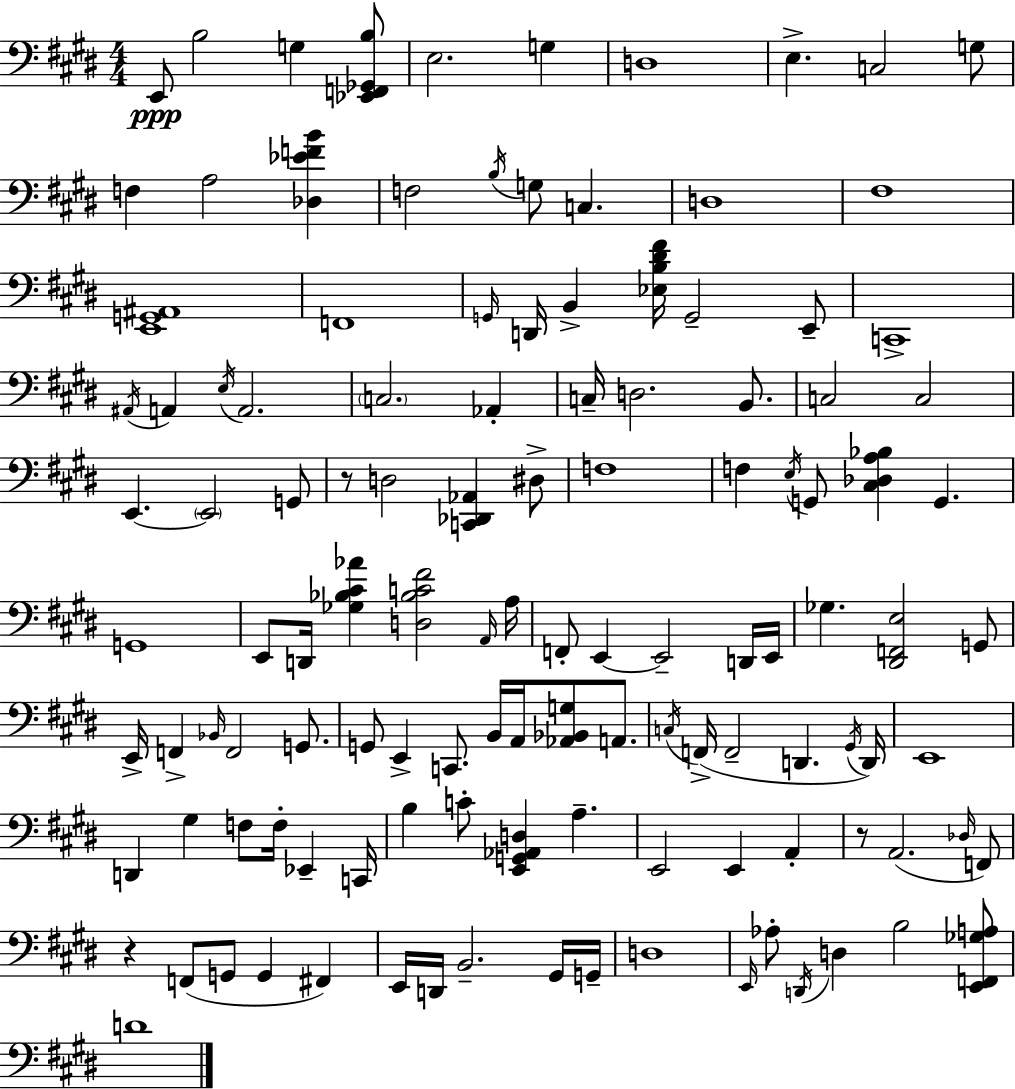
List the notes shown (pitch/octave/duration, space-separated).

E2/e B3/h G3/q [Eb2,F2,Gb2,B3]/e E3/h. G3/q D3/w E3/q. C3/h G3/e F3/q A3/h [Db3,Eb4,F4,B4]/q F3/h {B3/s} G3/e C3/q. D3/w F#3/w [E2,G2,A#2]/w F2/w {G2/s} D2/s B2/q [Eb3,B3,D#4,F#4]/s G2/h E2/e C2/w {A#2/s} A2/q {E3/s} A2/h. C3/h. Ab2/q C3/s D3/h. B2/e. C3/h C3/h E2/q. E2/h G2/e R/e D3/h [C2,Db2,Ab2]/q D#3/e F3/w F3/q {E3/s} G2/e [C#3,Db3,A3,Bb3]/q G2/q. G2/w E2/e D2/s [Gb3,Bb3,C#4,Ab4]/q [D3,Bb3,C4,F#4]/h {A2/s} A3/s F2/e E2/q E2/h D2/s E2/s Gb3/q. [D#2,F2,E3]/h G2/e E2/s F2/q {Bb2/s} F2/h G2/e. G2/e E2/q C2/e. B2/s A2/s [Ab2,Bb2,G3]/e A2/e. {C3/s} F2/s F2/h D2/q. {G#2/s} D2/s E2/w D2/q G#3/q F3/e F3/s Eb2/q C2/s B3/q C4/e [E2,G2,Ab2,D3]/q A3/q. E2/h E2/q A2/q R/e A2/h. {Db3/s} F2/e R/q F2/e G2/e G2/q F#2/q E2/s D2/s B2/h. G#2/s G2/s D3/w {E2/s} Ab3/e {D2/s} D3/q B3/h [E2,F2,Gb3,A3]/e D4/w